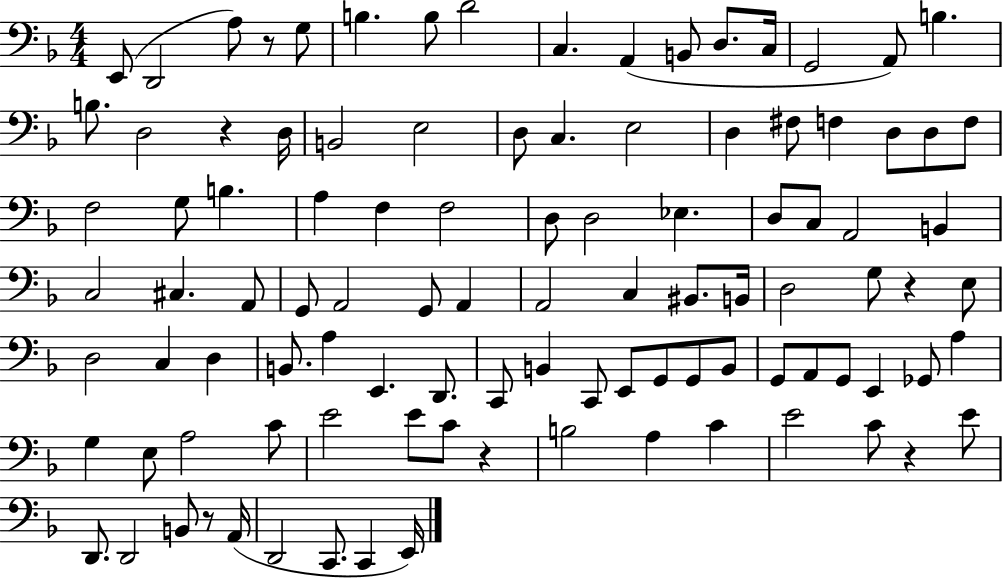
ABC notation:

X:1
T:
M:4/4
L:1/8
K:F clef=bass
(E,, D,,4 A,) z G, | =B,3 =B, D4 | C,3 (A,,2 =B,, D,3/2 C,/2 | G,,4 A,,) =B,3 |
=B,3/2 D,4 z2 D,/2 | =B,,4 E,4 | D, C,3 E,4 | D,2 ^F, =F,2 D, D, =F, |
F,4 G, =B,3 | A,2 F,2 F,4 | D, D,4 _E,3 | D, C, A,,4 =B,,2 |
C,4 ^C,3 A,, | G,, A,,4 G,, A,,2 | A,,4 C,2 ^B,,3/2 =B,,/2 | D,4 G, z2 E, |
D,4 C,2 D,2 | =B,,3/2 A,2 E,,3 D,,3/2 | C,, =B,,2 C,, E,, G,, G,, =B,, | G,, A,, G,, E,,2 _G,, A,2 |
G,2 E, A,4 C | E4 E C z2 | =B,4 A,2 C2 | E4 C z2 E |
D,,3/2 D,,4 =B,, z (A,,/2 | D,,4 C,,3/2 C,,2 E,,/2) |]